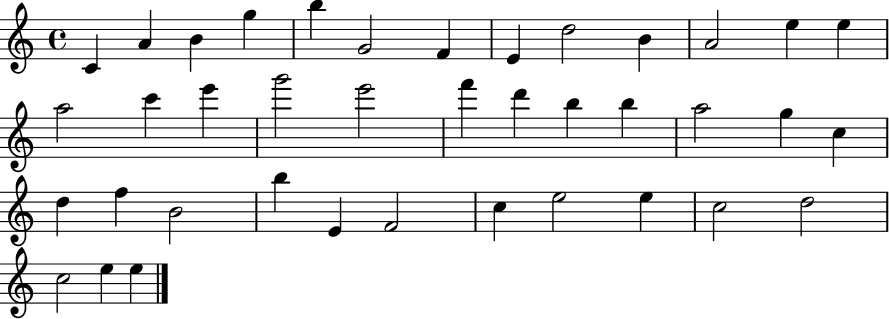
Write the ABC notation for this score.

X:1
T:
M:C
L:1/8
K:C
C2 A2 B2 g2 | b2 G4 F2 | E2 d4 B2 | A4 e2 e2 |
a4 c'2 e'2 | g'4 e'4 | f'2 d'2 b2 b2 | a4 g2 c2 |
d2 f2 B4 | b2 E2 F4 | c2 e4 e2 | c4 d4 |
c4 e2 e2 |]